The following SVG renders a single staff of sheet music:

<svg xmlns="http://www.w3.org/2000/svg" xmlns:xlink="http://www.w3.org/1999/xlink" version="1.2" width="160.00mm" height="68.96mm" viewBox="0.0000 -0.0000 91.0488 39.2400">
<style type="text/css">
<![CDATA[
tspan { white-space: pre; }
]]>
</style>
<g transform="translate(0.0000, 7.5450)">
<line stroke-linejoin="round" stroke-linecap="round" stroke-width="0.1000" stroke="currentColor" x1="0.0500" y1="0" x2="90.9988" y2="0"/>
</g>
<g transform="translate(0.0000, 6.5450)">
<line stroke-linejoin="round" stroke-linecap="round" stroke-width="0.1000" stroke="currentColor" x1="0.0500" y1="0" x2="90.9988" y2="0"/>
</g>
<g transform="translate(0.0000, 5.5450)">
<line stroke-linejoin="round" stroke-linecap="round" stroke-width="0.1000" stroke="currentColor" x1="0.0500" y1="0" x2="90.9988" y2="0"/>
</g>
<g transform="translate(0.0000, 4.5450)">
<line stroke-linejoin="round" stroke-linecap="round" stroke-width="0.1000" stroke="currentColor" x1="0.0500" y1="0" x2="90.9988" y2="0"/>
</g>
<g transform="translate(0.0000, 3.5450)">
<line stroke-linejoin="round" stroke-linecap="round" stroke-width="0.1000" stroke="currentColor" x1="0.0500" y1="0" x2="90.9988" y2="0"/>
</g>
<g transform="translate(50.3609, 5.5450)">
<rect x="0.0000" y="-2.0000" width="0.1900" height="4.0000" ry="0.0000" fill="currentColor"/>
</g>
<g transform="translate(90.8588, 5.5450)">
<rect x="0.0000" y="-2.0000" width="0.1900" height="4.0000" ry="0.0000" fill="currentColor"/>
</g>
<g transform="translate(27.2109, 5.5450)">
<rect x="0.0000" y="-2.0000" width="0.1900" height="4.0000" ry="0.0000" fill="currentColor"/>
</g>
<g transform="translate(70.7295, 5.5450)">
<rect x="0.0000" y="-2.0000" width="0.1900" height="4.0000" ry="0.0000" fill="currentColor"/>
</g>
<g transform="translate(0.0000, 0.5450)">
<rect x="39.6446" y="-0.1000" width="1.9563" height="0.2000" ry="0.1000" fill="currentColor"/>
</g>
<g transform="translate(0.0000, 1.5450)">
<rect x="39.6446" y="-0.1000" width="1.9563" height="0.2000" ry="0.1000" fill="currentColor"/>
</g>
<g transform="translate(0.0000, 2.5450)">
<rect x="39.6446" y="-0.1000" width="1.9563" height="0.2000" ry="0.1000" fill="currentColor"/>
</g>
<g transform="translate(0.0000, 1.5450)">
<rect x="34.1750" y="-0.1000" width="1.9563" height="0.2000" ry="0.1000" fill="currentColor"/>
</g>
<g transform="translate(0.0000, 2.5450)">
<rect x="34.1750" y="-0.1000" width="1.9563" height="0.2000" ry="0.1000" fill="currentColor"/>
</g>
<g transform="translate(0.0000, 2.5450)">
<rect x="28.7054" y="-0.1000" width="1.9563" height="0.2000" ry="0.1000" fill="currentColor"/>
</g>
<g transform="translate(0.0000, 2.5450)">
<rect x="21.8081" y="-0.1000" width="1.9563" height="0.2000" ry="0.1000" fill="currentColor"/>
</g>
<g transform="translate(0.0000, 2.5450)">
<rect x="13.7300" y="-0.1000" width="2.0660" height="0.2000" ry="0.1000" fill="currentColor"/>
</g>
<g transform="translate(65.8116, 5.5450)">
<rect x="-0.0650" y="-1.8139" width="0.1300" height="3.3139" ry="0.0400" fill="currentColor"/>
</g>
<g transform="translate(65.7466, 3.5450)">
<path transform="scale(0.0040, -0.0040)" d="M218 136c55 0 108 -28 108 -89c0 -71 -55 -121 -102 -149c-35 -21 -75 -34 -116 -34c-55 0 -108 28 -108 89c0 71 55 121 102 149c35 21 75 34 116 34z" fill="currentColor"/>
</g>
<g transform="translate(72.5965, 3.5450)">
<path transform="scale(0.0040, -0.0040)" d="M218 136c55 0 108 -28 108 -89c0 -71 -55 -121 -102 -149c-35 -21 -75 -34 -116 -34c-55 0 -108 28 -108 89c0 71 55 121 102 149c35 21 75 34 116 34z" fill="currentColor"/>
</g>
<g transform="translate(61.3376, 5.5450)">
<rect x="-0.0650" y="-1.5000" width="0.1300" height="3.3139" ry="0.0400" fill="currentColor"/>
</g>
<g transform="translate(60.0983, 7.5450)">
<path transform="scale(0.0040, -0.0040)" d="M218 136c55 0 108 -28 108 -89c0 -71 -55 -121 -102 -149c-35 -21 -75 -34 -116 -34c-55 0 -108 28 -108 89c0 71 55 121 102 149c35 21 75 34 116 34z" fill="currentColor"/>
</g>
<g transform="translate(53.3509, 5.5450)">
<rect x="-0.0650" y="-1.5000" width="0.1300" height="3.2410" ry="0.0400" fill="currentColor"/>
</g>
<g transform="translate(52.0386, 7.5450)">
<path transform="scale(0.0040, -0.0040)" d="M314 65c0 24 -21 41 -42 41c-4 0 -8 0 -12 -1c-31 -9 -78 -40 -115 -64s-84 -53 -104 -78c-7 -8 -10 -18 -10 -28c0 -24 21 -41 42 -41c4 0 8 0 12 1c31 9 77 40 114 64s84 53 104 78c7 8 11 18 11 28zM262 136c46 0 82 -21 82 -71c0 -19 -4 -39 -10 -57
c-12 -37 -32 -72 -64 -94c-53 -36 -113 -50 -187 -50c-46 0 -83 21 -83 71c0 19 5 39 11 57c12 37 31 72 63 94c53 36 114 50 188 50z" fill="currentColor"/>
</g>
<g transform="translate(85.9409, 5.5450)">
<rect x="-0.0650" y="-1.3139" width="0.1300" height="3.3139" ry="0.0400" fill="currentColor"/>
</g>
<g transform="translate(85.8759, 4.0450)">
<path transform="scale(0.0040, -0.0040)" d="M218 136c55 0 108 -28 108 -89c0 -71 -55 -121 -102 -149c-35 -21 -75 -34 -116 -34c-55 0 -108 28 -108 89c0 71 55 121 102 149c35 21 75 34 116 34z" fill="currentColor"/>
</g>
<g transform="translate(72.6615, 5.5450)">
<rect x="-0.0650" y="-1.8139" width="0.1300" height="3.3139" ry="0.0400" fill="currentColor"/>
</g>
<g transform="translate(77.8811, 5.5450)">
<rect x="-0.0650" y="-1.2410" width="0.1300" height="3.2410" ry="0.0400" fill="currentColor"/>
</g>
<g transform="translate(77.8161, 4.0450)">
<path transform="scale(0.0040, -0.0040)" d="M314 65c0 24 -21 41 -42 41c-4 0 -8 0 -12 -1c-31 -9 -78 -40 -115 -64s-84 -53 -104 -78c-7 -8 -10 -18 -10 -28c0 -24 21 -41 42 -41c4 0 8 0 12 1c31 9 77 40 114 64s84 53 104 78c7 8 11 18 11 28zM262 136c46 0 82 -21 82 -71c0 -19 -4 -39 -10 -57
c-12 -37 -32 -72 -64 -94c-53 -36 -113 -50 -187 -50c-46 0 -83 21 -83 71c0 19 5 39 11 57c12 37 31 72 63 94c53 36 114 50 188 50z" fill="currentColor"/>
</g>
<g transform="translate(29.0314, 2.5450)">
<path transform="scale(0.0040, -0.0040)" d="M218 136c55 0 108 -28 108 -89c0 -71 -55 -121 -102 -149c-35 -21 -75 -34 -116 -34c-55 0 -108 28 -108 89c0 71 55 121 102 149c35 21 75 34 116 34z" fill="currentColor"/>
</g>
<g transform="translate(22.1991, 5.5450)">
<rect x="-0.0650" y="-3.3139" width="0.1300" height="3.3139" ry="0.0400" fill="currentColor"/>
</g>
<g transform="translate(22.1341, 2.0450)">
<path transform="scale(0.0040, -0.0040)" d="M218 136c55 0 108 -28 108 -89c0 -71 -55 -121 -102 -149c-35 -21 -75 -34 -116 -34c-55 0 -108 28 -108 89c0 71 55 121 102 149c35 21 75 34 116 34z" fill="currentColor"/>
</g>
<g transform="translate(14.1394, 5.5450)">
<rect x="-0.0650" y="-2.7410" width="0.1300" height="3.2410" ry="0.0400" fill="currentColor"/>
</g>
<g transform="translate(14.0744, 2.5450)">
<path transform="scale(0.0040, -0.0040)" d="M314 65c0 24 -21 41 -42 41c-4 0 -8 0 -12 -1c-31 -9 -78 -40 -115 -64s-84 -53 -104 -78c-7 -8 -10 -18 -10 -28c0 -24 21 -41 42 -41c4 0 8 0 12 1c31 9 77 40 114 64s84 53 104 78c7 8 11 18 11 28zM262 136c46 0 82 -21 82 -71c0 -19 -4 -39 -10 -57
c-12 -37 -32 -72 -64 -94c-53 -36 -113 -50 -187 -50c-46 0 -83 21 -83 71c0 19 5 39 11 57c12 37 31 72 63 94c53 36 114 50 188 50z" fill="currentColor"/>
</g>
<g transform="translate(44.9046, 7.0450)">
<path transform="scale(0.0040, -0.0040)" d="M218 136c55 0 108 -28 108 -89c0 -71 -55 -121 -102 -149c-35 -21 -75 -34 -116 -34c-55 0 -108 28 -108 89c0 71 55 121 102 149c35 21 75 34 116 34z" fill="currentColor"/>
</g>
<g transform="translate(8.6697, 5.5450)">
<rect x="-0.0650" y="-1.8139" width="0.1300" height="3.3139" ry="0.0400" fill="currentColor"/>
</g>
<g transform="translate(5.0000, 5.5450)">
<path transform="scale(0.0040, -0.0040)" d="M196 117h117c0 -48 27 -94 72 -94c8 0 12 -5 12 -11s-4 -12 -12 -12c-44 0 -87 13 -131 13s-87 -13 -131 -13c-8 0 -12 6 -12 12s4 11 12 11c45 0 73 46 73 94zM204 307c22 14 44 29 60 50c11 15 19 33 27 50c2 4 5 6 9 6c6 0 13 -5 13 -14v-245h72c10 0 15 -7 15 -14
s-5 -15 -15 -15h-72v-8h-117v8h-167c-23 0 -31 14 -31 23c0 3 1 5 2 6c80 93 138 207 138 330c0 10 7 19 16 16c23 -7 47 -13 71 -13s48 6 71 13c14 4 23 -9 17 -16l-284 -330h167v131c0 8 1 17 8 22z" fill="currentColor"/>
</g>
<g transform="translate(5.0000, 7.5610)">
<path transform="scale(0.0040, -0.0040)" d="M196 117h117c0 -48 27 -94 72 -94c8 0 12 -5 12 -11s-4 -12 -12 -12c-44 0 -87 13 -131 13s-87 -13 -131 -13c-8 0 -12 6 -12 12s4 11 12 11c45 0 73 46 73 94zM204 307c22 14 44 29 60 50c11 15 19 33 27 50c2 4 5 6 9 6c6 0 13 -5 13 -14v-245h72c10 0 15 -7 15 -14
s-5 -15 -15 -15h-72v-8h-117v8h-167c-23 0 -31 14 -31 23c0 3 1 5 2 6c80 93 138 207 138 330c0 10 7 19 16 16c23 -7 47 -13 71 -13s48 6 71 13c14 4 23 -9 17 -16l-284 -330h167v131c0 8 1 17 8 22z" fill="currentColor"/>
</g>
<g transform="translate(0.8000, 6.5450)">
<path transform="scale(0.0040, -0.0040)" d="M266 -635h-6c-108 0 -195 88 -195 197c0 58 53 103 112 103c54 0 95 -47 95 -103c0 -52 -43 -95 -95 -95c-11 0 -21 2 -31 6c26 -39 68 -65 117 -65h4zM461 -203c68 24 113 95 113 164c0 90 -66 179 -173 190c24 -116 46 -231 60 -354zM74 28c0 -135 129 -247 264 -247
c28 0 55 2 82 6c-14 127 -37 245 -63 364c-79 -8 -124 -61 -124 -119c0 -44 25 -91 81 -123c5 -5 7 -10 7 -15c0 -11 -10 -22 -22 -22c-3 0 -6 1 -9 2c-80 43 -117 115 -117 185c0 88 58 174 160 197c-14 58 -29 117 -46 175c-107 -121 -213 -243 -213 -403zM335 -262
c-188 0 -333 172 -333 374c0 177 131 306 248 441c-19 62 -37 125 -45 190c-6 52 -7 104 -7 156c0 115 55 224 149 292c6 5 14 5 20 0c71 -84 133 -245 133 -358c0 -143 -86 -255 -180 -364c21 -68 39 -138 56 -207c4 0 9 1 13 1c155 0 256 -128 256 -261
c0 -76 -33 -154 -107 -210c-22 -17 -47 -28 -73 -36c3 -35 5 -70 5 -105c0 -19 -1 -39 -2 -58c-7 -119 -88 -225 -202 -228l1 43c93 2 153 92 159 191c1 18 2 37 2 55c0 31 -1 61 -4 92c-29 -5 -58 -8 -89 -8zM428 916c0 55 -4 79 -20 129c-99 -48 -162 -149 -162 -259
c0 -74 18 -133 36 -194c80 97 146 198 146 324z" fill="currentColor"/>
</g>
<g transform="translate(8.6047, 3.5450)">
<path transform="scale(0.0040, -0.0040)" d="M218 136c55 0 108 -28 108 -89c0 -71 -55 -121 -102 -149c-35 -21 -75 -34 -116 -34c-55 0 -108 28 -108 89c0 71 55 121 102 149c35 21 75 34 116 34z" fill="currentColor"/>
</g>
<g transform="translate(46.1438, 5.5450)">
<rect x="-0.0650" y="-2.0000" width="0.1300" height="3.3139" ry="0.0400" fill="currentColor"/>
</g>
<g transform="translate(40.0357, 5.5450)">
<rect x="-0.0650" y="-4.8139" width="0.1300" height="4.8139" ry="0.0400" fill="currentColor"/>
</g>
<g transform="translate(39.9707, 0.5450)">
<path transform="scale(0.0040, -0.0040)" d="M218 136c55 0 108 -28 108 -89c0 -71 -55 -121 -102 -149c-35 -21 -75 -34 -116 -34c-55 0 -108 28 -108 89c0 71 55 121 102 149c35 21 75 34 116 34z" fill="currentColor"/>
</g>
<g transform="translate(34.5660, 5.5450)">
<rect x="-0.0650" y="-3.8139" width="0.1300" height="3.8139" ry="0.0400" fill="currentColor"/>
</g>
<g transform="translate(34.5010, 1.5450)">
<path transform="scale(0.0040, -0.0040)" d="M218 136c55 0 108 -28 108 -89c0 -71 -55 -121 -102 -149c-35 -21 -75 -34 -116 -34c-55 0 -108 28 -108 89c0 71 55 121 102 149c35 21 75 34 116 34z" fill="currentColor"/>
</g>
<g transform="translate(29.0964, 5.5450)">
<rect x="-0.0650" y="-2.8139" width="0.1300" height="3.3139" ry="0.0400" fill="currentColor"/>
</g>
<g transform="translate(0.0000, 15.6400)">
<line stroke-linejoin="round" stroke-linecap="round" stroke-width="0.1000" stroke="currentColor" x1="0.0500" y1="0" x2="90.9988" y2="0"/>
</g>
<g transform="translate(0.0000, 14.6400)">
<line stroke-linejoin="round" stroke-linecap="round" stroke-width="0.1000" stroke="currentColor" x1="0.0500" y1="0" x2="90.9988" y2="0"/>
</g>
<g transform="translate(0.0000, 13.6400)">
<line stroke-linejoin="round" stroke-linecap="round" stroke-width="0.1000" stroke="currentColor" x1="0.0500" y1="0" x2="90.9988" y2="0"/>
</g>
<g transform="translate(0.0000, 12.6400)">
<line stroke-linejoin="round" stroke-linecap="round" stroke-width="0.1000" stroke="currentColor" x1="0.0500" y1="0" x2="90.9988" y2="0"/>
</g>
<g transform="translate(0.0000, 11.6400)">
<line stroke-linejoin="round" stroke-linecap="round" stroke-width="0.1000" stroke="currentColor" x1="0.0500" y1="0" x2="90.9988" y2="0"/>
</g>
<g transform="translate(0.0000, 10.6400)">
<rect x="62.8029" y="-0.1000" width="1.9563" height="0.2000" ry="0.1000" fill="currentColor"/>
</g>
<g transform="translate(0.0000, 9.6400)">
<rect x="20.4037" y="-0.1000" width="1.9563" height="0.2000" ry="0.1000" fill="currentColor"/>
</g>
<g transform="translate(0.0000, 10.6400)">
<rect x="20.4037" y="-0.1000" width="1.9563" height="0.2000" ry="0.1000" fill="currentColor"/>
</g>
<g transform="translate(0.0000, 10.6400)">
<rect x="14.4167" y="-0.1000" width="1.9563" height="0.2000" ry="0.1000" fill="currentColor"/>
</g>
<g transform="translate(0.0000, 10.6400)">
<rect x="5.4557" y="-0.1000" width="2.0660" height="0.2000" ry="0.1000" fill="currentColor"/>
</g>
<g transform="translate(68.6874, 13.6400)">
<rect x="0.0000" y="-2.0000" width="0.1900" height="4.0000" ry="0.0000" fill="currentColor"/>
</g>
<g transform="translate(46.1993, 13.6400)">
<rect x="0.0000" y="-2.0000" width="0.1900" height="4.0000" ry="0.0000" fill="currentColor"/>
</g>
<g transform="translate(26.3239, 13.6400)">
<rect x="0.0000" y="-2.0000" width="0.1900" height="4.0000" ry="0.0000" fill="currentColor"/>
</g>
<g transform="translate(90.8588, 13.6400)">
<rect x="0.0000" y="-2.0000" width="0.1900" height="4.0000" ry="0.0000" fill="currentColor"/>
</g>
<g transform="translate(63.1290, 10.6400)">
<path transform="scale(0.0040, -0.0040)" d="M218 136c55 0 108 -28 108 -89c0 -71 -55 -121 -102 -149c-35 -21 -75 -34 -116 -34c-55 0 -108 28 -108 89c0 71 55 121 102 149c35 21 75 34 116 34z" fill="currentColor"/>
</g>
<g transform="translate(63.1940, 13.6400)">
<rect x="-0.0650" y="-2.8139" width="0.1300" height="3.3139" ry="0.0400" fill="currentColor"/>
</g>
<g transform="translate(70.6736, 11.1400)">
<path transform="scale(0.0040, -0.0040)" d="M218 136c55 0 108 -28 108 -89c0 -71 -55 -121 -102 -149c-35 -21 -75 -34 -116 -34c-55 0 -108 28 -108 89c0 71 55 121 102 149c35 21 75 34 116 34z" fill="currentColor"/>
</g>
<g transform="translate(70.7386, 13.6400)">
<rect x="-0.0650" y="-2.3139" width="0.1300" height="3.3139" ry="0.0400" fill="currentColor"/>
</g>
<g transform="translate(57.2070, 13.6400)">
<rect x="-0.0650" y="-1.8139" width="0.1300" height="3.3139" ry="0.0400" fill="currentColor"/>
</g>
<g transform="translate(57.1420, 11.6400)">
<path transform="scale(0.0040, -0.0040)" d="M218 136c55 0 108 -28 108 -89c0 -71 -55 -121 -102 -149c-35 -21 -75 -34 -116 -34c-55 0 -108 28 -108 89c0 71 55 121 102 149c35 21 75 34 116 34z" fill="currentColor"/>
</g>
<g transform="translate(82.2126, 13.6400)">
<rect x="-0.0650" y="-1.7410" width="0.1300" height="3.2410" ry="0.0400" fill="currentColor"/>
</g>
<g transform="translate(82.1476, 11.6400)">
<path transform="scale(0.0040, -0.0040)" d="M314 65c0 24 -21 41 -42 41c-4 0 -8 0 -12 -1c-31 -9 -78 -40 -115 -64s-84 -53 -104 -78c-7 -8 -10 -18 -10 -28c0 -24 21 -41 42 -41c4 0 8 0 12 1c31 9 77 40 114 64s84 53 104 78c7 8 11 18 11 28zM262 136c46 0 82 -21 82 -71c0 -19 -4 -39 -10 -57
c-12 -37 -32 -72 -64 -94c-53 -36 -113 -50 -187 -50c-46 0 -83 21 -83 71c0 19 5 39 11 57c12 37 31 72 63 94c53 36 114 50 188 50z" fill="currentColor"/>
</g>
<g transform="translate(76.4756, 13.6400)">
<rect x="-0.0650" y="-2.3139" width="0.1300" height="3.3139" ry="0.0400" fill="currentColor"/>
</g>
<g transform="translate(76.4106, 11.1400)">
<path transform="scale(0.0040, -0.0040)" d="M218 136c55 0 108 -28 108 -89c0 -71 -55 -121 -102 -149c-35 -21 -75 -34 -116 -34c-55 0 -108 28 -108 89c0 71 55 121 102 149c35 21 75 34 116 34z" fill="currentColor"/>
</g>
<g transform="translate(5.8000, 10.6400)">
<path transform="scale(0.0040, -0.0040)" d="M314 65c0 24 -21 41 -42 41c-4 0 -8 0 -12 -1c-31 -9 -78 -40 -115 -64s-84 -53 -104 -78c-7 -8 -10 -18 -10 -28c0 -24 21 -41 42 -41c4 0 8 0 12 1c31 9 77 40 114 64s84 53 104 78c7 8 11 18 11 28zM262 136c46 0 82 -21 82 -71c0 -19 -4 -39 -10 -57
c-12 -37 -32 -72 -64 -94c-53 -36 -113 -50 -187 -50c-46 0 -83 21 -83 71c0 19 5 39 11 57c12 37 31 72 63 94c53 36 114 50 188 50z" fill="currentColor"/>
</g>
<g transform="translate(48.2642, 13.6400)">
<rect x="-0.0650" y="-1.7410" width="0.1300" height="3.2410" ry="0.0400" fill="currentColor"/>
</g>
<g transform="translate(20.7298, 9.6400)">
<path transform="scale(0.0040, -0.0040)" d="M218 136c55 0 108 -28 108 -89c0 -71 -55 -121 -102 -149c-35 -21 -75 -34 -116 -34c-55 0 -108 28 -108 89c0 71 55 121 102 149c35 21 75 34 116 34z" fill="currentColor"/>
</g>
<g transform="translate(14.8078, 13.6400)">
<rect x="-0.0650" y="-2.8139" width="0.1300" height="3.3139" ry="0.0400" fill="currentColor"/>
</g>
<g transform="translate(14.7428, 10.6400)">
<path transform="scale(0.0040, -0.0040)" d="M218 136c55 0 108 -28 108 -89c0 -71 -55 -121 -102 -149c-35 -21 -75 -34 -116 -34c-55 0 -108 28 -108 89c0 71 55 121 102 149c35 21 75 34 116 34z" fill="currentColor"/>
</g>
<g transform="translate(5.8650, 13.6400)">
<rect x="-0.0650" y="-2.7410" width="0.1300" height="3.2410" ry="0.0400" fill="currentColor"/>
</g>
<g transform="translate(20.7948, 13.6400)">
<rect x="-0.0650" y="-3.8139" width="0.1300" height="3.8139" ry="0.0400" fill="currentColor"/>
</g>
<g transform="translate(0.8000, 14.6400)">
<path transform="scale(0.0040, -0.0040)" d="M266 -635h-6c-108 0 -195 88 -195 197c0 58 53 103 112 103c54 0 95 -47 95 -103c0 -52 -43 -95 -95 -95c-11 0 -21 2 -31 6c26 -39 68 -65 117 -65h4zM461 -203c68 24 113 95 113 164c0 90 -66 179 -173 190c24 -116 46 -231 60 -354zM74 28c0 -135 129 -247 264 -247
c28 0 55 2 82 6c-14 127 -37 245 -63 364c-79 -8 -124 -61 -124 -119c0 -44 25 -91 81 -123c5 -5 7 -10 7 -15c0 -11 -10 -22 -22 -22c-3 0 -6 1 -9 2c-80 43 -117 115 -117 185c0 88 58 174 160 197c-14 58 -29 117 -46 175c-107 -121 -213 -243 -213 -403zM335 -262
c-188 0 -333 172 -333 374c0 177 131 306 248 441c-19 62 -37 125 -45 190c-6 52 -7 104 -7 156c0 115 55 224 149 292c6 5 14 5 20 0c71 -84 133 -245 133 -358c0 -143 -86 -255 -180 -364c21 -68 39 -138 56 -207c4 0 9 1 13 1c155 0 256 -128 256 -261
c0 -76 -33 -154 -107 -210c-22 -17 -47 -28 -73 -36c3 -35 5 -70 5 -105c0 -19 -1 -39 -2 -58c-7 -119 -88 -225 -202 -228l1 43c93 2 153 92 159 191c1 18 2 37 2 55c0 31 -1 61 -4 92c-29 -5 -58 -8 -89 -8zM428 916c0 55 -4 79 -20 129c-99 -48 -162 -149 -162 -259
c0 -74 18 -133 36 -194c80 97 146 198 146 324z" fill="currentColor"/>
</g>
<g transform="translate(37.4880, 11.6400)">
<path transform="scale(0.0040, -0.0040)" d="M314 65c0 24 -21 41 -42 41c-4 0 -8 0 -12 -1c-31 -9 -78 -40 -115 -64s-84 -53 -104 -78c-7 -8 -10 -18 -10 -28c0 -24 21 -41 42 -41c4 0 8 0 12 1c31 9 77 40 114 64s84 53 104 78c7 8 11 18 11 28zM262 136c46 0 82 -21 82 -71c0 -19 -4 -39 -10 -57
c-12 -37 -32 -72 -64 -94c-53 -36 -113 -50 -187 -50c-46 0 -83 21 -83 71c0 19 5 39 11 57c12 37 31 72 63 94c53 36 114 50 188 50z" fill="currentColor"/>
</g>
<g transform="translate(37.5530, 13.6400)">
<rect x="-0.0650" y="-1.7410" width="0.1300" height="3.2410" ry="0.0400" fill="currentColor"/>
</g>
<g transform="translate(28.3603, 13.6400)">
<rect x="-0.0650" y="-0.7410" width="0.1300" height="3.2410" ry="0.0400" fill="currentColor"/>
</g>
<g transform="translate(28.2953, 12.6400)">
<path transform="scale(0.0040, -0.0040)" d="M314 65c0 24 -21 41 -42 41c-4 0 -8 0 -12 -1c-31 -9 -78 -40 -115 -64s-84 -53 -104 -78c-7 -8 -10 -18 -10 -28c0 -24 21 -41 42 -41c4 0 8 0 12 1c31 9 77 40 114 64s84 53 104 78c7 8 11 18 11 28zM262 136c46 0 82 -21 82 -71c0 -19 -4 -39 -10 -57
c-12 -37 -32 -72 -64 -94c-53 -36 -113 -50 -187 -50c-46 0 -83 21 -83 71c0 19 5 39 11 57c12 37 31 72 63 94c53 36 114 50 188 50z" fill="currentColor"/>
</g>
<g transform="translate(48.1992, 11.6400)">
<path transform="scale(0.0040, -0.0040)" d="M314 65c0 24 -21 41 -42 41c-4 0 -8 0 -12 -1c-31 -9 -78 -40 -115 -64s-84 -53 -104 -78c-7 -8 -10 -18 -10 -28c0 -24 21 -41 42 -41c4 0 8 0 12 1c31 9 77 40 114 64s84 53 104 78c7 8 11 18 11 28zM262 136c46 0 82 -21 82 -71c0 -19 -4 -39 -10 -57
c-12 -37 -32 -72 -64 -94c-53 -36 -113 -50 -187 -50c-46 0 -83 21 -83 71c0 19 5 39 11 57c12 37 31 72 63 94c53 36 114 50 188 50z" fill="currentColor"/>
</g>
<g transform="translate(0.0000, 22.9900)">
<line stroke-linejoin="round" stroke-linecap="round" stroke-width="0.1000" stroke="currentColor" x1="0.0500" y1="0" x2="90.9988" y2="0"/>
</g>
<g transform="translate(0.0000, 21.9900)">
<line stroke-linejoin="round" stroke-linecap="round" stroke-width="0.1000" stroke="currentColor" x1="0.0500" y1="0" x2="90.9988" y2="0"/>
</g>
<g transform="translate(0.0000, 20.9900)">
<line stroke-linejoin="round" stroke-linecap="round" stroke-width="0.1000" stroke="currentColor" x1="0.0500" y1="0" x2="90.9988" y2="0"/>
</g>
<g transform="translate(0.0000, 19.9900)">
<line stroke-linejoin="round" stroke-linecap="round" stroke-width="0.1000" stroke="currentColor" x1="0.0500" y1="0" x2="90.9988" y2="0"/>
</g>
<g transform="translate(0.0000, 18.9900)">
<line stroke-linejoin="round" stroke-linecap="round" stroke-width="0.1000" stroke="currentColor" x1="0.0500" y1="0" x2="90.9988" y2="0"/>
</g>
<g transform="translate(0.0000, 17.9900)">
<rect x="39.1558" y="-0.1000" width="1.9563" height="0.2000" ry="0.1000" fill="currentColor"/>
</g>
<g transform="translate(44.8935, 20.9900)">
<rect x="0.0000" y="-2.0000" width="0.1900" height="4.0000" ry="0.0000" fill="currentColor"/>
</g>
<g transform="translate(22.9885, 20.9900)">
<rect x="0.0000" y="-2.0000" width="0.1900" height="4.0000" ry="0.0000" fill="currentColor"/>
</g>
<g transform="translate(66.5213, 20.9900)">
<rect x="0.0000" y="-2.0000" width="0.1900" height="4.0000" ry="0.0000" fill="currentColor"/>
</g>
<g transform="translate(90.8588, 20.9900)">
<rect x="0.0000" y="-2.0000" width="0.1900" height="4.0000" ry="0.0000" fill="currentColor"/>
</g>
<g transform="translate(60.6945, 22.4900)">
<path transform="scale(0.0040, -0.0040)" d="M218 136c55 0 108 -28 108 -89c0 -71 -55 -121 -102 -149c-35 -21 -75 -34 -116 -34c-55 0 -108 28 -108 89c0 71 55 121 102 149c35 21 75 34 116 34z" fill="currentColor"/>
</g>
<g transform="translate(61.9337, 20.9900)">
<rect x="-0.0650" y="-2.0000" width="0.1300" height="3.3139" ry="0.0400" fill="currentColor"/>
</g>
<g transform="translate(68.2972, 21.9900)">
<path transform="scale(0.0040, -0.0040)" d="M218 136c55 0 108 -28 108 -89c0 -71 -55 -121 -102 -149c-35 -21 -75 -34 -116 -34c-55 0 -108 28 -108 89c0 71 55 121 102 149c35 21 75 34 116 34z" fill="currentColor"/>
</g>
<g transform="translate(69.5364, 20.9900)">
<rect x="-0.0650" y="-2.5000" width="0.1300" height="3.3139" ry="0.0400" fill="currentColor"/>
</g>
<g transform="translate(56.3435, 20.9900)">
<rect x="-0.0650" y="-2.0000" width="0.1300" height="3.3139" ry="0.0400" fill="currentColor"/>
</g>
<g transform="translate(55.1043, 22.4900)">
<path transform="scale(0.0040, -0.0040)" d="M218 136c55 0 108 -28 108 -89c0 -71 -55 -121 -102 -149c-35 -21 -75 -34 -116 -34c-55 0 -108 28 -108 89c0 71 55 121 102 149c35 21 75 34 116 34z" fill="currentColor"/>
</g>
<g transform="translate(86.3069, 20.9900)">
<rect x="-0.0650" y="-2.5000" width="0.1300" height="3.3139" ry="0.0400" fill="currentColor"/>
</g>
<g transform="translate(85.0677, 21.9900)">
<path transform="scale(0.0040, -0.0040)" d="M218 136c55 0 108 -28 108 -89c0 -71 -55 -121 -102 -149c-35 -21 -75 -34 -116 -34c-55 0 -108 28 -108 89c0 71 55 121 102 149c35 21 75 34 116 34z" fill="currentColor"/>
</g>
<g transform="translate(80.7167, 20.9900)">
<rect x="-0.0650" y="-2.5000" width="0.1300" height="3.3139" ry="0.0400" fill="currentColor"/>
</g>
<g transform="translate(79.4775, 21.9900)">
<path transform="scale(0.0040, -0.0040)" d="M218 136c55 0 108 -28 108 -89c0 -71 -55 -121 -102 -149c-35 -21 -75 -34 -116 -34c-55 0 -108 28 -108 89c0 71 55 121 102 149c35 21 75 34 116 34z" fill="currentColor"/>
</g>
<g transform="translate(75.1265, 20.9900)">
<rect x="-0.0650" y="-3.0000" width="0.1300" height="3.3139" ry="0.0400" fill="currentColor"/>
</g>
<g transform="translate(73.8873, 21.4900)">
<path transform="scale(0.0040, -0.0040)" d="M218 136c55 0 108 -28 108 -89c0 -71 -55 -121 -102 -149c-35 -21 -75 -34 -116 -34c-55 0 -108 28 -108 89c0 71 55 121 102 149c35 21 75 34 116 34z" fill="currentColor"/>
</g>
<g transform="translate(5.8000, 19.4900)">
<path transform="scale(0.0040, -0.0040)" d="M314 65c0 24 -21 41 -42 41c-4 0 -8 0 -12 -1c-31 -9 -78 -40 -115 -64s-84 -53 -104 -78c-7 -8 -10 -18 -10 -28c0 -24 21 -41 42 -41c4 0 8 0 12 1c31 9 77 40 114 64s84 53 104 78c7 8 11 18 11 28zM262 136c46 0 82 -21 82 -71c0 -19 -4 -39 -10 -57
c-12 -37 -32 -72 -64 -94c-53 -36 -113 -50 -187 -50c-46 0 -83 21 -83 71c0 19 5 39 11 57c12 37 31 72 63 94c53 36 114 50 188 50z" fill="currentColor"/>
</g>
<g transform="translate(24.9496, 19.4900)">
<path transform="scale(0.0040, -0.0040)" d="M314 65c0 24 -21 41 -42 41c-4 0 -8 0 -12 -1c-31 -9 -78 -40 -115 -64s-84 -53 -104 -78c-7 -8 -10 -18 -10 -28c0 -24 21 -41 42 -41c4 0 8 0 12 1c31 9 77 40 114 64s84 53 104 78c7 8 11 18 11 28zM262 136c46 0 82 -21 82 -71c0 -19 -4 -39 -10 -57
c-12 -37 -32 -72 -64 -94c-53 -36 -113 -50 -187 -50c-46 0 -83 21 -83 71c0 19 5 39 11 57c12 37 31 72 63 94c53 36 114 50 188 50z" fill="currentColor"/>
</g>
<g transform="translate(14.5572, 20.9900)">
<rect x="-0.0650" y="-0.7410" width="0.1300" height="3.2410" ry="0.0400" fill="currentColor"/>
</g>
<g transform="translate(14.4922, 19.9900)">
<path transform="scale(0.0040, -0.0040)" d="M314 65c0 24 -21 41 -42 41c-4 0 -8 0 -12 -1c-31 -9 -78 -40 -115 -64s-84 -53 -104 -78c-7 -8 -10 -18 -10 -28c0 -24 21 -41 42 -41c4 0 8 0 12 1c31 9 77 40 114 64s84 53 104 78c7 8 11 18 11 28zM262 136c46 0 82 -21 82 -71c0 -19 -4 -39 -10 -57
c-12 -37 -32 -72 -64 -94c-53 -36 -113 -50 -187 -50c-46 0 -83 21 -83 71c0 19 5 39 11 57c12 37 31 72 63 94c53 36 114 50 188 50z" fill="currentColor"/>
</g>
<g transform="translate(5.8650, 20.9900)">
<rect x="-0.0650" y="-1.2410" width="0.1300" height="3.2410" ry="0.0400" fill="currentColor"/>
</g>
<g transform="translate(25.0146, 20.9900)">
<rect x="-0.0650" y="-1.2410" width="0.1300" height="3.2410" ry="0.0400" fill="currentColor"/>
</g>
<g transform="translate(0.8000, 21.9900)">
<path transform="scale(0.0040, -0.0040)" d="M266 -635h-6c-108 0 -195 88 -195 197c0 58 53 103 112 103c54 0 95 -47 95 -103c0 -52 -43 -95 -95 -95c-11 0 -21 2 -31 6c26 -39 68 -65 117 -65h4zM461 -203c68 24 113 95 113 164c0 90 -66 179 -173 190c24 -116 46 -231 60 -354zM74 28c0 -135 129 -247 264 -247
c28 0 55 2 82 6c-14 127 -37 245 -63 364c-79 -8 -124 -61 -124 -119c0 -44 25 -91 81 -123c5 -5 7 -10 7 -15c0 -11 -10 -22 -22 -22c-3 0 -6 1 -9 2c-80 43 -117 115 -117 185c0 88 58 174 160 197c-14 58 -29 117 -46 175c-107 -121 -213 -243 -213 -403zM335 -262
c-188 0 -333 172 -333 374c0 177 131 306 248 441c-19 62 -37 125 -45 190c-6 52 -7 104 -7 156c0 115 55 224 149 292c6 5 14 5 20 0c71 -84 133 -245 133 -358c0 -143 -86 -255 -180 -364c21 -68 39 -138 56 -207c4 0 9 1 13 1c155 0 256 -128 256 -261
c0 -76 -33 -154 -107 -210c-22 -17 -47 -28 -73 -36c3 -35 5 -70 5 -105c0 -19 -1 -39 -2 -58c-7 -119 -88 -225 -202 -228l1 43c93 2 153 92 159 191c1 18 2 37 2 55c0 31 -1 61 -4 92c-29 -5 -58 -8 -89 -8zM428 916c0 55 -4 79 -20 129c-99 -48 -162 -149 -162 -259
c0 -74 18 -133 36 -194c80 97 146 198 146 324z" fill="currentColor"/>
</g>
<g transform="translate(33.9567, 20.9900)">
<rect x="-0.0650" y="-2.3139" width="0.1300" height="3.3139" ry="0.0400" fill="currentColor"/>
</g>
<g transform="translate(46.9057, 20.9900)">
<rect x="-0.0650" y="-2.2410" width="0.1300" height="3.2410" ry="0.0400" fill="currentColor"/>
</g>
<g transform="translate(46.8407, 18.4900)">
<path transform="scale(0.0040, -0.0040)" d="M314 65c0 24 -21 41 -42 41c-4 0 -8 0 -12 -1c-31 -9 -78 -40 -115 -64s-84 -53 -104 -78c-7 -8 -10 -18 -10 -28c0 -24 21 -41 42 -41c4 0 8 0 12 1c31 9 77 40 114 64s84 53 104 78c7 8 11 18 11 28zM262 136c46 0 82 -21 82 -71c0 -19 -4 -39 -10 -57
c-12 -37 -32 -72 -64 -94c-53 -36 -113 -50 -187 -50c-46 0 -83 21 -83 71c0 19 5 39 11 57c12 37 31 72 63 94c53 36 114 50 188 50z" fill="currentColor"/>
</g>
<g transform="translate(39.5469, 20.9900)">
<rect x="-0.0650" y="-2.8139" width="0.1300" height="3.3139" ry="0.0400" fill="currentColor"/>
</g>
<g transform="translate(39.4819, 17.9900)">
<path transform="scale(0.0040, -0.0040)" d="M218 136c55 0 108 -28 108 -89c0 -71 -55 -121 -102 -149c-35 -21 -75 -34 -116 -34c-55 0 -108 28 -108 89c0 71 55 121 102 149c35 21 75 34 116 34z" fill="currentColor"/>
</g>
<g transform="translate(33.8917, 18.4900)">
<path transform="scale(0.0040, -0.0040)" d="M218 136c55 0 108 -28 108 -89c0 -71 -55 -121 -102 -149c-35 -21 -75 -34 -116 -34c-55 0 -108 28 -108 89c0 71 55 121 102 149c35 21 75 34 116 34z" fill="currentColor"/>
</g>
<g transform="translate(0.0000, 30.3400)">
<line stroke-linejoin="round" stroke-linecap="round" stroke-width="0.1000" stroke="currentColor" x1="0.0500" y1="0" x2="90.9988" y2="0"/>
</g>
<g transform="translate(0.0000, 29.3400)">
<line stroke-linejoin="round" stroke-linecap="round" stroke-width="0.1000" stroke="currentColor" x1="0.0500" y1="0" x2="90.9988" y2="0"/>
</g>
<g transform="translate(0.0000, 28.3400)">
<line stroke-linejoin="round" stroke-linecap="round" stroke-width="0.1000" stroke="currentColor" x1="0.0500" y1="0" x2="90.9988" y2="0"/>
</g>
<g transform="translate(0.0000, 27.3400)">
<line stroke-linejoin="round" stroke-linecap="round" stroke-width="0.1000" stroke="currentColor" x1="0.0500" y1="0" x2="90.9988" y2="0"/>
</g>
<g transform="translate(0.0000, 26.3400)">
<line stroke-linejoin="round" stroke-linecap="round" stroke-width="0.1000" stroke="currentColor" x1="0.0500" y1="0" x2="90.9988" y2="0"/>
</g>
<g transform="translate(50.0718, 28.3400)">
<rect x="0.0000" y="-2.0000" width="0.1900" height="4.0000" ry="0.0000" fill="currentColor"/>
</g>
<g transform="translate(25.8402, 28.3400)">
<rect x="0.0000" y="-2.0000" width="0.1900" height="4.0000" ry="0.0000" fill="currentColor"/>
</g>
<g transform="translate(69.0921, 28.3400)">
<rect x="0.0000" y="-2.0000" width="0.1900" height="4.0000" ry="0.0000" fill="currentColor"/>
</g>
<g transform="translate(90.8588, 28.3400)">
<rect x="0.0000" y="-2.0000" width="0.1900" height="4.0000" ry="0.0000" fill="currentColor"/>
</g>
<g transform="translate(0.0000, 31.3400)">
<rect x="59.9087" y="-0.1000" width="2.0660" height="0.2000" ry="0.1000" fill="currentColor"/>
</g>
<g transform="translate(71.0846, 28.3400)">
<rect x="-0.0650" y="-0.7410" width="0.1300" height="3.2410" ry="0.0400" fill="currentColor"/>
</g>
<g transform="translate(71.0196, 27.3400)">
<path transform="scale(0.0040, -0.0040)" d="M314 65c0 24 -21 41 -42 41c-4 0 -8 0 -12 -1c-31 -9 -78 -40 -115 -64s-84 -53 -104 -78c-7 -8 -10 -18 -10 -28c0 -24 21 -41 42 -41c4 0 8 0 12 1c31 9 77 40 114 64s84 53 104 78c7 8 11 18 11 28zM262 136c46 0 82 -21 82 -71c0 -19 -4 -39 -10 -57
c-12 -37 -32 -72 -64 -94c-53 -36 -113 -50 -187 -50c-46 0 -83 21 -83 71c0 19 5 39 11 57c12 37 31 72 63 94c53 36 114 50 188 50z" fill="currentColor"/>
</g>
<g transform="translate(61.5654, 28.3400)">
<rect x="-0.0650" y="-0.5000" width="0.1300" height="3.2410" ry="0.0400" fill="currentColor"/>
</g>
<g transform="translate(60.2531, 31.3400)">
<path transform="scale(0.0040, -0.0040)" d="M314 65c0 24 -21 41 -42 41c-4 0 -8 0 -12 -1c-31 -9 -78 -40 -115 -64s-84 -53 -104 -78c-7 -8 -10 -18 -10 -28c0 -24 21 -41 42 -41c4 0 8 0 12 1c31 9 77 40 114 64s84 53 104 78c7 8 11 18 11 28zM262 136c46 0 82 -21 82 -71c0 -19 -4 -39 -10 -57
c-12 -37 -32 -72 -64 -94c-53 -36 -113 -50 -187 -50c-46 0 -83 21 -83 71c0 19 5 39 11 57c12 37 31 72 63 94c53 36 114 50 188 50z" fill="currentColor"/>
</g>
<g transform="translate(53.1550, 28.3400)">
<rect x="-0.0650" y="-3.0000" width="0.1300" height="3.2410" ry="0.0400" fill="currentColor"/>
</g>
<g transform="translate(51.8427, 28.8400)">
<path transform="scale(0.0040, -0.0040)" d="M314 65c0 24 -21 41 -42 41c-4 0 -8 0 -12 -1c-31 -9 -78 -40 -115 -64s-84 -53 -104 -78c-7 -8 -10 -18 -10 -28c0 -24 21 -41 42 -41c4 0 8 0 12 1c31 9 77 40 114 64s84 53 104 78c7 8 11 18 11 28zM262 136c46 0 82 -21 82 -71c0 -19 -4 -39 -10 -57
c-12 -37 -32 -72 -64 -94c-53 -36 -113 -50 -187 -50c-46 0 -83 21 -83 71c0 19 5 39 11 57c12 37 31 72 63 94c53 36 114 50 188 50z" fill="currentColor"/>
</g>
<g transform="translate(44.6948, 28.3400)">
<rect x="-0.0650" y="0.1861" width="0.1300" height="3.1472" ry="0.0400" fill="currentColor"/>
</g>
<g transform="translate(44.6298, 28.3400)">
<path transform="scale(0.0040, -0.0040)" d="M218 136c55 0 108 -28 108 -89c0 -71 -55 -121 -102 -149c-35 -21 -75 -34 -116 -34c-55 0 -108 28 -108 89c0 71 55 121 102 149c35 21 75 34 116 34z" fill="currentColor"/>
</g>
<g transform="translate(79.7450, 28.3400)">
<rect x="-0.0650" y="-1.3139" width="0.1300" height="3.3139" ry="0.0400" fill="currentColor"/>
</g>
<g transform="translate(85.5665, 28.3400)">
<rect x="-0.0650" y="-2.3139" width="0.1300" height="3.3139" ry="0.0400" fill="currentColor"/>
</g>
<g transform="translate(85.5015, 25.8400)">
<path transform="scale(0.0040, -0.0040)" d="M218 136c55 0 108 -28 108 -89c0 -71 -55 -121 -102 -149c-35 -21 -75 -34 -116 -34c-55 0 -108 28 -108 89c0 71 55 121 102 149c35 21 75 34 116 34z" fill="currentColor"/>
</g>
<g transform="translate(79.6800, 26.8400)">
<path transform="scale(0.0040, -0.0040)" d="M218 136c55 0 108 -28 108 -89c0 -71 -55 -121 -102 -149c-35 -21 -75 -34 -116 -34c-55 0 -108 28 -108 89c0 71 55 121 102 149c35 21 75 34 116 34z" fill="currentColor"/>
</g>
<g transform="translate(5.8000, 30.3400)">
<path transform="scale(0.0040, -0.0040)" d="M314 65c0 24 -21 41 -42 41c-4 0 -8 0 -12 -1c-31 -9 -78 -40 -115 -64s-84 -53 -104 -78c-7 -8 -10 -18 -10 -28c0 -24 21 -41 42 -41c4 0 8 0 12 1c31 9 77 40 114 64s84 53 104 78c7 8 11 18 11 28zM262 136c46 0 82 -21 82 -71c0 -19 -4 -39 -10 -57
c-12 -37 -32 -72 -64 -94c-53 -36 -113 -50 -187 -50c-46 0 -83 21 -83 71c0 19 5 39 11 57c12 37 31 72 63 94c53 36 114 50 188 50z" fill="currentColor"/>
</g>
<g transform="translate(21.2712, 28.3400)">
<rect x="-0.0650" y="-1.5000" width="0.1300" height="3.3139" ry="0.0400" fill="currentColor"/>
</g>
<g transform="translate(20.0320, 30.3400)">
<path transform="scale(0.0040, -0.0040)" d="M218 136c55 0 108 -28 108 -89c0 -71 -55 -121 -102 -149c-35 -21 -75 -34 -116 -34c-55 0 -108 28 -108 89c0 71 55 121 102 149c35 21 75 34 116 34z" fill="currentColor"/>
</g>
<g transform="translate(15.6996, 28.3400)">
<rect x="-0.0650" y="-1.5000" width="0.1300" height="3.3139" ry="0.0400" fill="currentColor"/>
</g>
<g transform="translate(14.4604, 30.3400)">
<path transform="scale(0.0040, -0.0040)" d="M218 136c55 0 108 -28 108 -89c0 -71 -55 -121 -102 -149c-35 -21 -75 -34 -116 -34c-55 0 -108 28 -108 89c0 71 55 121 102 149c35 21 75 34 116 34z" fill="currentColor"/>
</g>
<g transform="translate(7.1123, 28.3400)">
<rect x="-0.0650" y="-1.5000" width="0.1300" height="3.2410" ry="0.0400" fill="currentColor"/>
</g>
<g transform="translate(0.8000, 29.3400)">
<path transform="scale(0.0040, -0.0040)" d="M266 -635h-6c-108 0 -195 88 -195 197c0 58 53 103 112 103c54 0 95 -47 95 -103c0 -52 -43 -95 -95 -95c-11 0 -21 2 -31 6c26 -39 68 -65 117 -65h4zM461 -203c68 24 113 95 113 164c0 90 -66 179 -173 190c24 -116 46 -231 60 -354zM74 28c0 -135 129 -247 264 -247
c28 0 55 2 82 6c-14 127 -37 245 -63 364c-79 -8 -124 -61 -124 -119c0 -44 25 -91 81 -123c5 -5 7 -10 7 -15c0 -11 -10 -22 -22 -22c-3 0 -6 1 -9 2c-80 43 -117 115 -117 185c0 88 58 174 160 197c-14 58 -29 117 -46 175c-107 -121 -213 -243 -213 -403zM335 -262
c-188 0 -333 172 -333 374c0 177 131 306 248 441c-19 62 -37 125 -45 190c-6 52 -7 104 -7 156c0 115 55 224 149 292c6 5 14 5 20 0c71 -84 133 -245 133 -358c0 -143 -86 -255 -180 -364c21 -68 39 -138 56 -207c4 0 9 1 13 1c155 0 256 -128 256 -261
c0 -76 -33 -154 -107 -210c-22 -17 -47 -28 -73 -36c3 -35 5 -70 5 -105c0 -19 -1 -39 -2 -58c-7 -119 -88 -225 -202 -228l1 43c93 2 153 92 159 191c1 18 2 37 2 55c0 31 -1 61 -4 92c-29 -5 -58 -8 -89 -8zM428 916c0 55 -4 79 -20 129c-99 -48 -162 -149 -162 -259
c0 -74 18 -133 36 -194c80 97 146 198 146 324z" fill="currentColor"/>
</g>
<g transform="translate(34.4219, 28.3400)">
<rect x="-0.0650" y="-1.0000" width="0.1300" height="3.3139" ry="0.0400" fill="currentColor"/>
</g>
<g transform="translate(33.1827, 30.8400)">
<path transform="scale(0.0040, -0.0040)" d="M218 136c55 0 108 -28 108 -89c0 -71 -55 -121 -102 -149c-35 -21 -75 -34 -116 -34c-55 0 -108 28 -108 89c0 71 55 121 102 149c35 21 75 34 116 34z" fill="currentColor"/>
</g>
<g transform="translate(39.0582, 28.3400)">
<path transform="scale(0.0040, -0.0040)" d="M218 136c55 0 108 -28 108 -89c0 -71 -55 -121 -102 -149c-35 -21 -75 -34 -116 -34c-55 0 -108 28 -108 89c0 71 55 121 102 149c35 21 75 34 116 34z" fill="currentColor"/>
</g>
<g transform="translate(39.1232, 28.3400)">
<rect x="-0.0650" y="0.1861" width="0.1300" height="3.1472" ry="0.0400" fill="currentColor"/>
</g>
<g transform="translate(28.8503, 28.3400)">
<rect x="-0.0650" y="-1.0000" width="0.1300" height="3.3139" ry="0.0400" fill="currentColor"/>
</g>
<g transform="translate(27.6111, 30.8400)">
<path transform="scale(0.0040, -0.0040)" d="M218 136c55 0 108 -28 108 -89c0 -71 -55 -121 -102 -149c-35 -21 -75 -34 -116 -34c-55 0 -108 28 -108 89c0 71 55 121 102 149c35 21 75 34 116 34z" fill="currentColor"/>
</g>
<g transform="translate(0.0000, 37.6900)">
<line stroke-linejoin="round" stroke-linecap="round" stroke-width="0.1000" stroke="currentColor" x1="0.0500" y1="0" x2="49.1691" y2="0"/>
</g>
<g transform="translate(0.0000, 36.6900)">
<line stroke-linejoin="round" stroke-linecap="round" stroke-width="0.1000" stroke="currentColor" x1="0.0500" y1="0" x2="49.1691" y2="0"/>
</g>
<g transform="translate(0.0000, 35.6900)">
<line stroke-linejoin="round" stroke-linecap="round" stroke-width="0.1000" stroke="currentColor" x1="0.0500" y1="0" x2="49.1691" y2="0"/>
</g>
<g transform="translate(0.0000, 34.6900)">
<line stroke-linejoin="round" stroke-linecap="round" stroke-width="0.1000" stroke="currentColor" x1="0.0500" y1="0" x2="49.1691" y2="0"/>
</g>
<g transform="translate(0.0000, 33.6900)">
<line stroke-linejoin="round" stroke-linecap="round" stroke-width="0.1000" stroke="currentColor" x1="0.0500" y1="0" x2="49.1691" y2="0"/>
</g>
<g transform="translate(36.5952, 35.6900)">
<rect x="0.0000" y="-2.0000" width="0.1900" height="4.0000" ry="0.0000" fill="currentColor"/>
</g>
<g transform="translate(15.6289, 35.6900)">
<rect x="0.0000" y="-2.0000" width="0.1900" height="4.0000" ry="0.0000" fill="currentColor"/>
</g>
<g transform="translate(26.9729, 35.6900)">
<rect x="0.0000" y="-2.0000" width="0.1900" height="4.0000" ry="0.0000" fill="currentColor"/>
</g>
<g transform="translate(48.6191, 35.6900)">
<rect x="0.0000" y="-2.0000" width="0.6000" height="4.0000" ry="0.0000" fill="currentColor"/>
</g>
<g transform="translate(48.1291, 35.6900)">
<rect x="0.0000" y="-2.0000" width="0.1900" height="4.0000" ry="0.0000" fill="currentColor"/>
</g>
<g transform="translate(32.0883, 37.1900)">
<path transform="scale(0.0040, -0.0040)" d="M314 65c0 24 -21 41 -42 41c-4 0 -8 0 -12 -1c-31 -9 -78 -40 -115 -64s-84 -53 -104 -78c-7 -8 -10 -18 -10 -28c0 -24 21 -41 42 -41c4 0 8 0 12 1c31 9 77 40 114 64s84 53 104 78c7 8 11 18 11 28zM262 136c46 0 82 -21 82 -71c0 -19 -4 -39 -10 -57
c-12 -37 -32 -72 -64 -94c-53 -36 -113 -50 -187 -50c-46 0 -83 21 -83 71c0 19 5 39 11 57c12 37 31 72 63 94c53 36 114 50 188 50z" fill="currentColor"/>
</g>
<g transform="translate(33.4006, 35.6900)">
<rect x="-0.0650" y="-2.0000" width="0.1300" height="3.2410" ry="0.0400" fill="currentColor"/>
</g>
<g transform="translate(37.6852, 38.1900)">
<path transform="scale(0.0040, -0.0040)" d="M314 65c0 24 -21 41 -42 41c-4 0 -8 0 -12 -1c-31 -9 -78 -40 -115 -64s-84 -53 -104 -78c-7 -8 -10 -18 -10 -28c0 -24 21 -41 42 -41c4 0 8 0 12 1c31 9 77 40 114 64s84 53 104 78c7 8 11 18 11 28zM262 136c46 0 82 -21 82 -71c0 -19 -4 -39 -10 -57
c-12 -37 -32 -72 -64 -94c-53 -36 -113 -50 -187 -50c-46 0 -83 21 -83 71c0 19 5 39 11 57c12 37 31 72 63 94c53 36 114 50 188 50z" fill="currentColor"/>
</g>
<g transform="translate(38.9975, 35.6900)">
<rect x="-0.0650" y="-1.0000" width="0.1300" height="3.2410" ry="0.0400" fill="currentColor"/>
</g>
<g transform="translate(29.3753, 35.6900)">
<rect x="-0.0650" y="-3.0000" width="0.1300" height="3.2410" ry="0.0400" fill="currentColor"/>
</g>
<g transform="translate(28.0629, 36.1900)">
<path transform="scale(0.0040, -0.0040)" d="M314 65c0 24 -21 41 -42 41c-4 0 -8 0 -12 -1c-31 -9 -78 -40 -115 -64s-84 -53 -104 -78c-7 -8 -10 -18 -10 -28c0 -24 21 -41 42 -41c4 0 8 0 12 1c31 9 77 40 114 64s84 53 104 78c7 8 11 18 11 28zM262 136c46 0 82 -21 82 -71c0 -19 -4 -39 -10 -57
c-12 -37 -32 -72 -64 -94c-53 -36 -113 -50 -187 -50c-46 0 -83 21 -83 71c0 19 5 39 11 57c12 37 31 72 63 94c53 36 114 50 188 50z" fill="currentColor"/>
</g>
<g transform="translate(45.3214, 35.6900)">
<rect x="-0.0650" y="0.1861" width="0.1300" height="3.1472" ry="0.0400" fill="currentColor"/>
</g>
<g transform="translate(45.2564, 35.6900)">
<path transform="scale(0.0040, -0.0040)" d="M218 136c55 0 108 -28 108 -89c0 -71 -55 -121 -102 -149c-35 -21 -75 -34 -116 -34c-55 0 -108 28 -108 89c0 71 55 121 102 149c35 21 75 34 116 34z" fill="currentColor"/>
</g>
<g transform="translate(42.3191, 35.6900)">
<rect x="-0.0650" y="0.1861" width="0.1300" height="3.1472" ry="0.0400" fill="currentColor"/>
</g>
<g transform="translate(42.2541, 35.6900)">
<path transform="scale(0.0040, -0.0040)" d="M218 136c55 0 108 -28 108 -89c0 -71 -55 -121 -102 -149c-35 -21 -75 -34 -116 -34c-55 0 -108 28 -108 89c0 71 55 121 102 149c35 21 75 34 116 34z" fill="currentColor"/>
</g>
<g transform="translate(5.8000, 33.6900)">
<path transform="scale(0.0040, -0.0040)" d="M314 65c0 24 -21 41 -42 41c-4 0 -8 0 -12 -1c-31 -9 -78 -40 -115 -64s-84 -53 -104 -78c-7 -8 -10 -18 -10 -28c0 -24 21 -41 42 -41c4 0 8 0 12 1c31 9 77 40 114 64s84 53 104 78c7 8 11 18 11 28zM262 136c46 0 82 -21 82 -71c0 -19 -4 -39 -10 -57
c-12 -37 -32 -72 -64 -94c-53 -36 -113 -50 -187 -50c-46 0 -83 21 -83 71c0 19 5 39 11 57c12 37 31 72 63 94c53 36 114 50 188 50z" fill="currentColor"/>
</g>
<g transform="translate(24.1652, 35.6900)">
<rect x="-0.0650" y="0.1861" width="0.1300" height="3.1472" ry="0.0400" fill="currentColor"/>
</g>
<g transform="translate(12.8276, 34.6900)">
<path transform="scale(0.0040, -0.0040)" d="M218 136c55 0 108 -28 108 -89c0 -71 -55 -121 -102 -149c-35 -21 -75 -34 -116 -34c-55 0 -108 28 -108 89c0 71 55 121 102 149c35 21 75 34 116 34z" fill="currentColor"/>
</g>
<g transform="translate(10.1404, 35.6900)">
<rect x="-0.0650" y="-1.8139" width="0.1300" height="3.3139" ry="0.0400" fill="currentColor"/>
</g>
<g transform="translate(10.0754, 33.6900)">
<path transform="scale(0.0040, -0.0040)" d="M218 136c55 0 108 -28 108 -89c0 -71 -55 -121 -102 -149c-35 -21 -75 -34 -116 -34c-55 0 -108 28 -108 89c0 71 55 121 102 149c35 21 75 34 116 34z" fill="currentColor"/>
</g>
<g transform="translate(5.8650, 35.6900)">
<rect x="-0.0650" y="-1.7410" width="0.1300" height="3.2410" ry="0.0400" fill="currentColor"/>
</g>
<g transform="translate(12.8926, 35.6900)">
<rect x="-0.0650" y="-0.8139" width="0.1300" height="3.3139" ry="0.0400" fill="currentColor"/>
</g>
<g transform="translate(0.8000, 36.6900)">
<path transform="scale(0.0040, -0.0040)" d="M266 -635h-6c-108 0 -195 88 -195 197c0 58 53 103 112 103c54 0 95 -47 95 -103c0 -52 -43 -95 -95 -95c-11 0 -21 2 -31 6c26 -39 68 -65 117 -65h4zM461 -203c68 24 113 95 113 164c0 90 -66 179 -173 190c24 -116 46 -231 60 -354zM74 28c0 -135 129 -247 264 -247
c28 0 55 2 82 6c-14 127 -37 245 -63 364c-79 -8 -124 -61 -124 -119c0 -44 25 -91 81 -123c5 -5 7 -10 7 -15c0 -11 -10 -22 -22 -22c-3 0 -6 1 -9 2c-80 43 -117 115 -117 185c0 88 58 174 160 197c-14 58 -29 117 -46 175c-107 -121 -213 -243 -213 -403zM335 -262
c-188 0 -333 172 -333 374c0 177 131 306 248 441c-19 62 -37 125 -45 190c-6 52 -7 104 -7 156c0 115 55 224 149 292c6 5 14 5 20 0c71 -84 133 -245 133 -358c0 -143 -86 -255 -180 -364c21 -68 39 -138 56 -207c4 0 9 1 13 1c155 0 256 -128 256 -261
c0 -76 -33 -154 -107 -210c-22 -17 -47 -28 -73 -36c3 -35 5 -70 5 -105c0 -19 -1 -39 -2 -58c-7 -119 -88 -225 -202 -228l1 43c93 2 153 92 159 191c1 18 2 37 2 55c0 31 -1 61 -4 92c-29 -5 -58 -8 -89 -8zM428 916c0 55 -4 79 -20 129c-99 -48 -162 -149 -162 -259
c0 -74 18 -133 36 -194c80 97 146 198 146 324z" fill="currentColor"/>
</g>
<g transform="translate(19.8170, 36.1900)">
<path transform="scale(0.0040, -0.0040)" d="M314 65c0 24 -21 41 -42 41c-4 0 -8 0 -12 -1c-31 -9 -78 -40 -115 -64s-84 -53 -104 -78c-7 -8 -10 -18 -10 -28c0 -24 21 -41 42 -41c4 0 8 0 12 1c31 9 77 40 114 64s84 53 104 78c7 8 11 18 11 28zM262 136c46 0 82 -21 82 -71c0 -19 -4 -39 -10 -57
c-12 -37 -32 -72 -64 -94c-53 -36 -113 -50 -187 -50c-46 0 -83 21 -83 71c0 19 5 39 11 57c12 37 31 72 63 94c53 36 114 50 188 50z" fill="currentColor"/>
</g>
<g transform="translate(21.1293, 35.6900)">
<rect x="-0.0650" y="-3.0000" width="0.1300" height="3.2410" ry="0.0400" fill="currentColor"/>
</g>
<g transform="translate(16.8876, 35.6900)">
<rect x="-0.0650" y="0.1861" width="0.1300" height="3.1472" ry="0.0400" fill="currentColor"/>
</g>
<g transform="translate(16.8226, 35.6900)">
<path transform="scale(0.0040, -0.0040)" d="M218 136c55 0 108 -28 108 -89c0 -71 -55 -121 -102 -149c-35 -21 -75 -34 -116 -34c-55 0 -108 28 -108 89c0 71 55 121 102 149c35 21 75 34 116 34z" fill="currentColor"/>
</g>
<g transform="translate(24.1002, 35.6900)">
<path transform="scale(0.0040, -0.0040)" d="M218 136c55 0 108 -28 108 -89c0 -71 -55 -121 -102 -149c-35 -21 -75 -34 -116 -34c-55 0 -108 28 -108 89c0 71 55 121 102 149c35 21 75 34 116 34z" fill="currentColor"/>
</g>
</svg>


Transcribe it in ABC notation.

X:1
T:
M:4/4
L:1/8
K:C
f2 a4 b2 | a2 c'2 e'2 F2 | E4 E2 f2 | f2 e4 e2 |
a4 a2 c'2 | d4 f4 | f4 f2 a2 | g2 g2 f4 |
e4 d4 | e4 g2 a2 | g4 F2 F2 | G2 A2 G2 G2 |
E4 E2 E2 | D2 D2 B2 B2 | A4 C4 | d4 e2 g2 |
f4 f2 d2 | B2 A4 B2 | A4 F4 | D4 B2 B2 |]